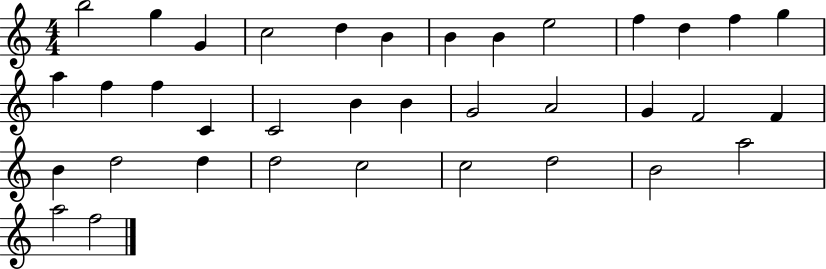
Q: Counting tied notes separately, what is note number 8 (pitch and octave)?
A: B4